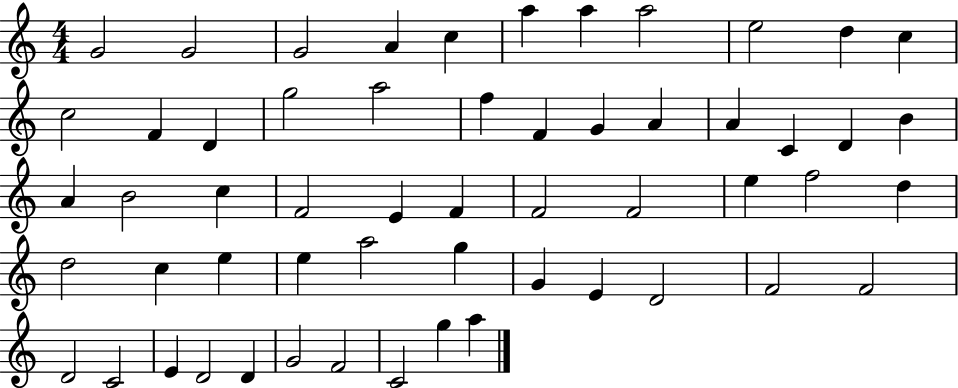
{
  \clef treble
  \numericTimeSignature
  \time 4/4
  \key c \major
  g'2 g'2 | g'2 a'4 c''4 | a''4 a''4 a''2 | e''2 d''4 c''4 | \break c''2 f'4 d'4 | g''2 a''2 | f''4 f'4 g'4 a'4 | a'4 c'4 d'4 b'4 | \break a'4 b'2 c''4 | f'2 e'4 f'4 | f'2 f'2 | e''4 f''2 d''4 | \break d''2 c''4 e''4 | e''4 a''2 g''4 | g'4 e'4 d'2 | f'2 f'2 | \break d'2 c'2 | e'4 d'2 d'4 | g'2 f'2 | c'2 g''4 a''4 | \break \bar "|."
}